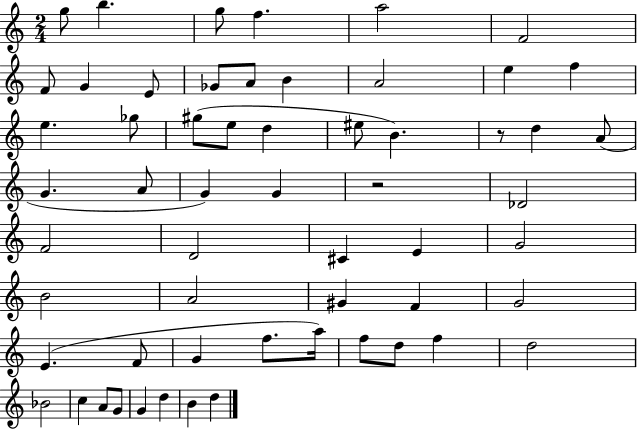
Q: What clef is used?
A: treble